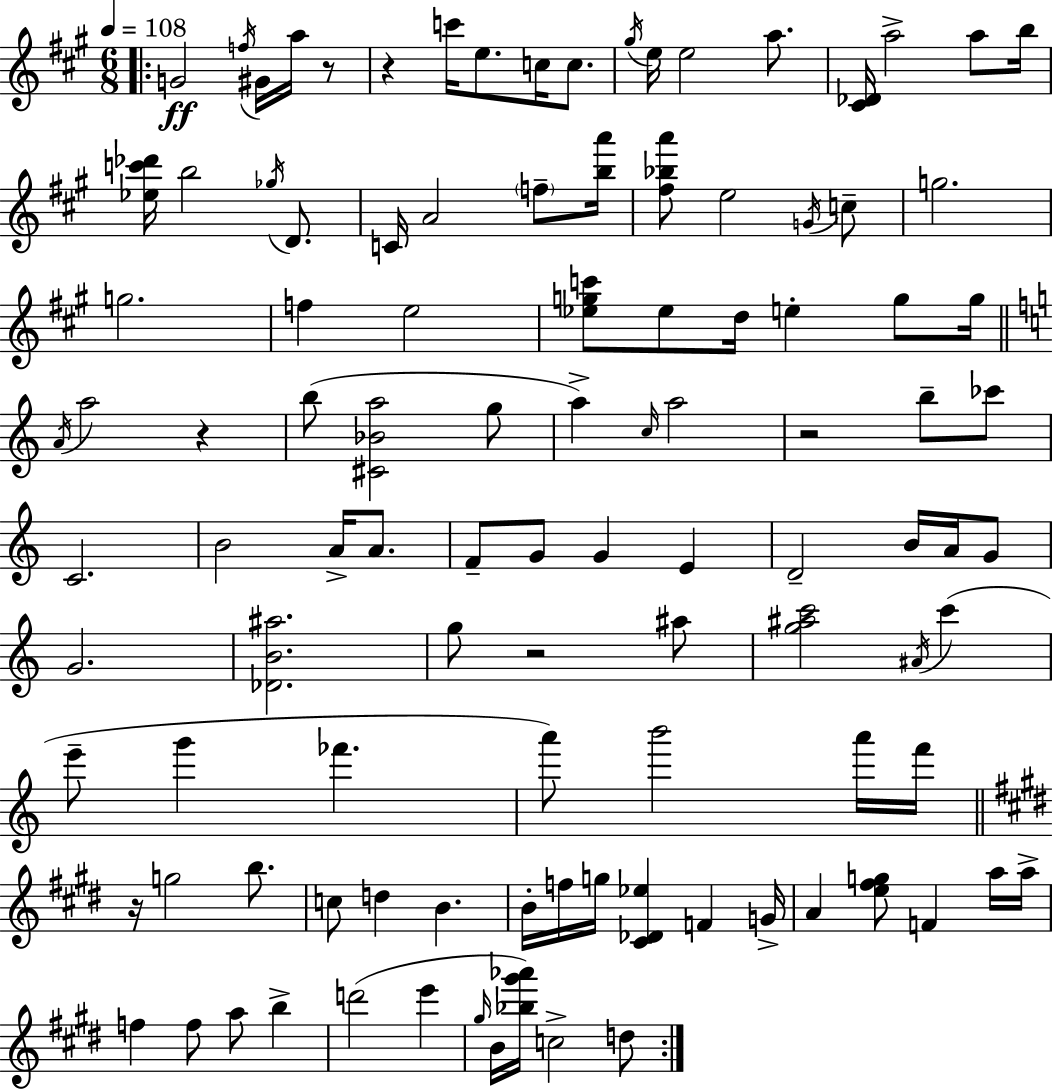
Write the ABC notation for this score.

X:1
T:
M:6/8
L:1/8
Q:1/4=108
K:A
|: !ff!=G4 {/=f/2} ^G/2 a/2 z | z2 =c'/2 e3/2 =c/2 =c3/2 | {/g/2} e/2 e4 a3/2 | [C_D]/2 !accent!a4 a b/2 |
[_e=c'_d']/2 b4 {/_g/2} =D3/2 | =C/2 A4 !tenuto!=f [ba']/2 | [f_ba'] e4 {/=G/2} !tenuto!=c | =g6 |
=g6 | =f2 e4 | [_e=g=c'] _e d/2 .=e2 =g =g/2 ||
K:Am
{/A/2} a4 z2 | (b [^C_Ba]4 g | !accent!a2) {c/2} a4 | z4 !tenuto!b _c' |
C6 | B4 !accent!A/2 A3/2 | !tenuto!F G G2 E2 | !tenuto!D4 B/2 A/2 G |
G6 | [_DB^a]6 | g z4 ^a | [g^ac']4 {/^A/2} (c'2 |
!tenuto!e' g'2 _f'3 | a') b'4 a'/2 f'/2 ||
K:E
z/2 =g4 b3/2 | =c =d2 B3 | .B/2 =f/2 =g/2 [C_D_e]2 =F2 !accent!=G/2 | A2 [ef=g] =F2 a/2 !accent!a/2 |
=f2 =f a !accent!b2 | (=d'4 e'2 | {g/2} B/2 [_bg'_a']/2) !accent!=c4 =d :|